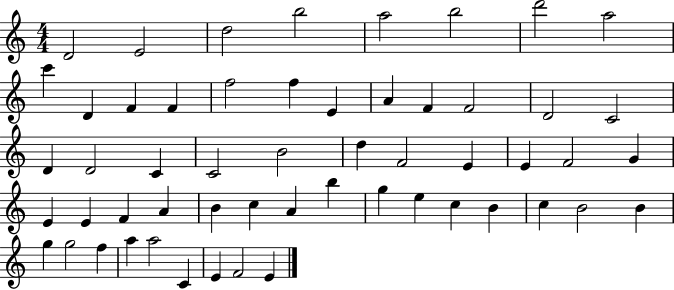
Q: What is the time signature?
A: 4/4